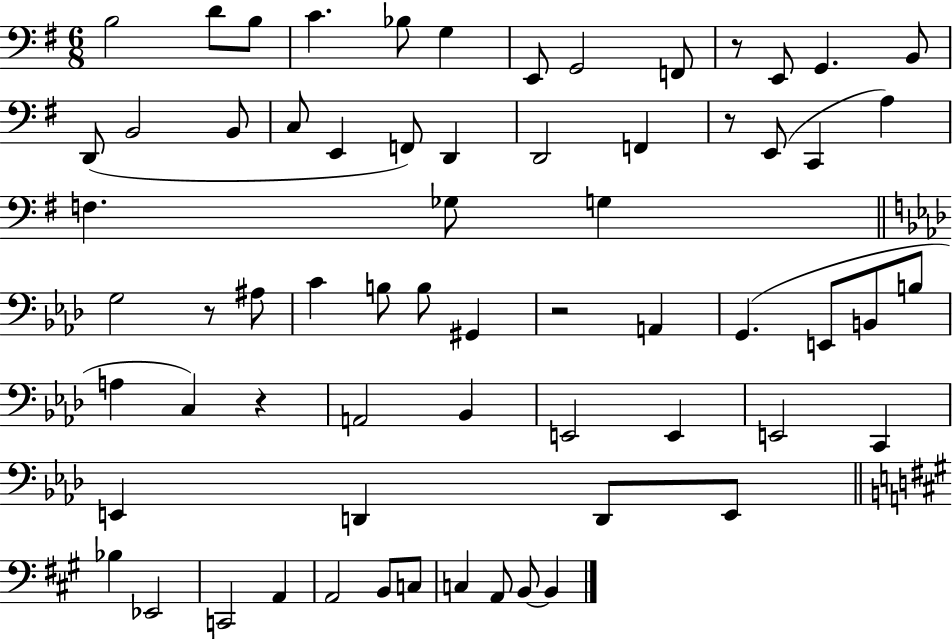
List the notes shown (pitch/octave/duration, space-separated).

B3/h D4/e B3/e C4/q. Bb3/e G3/q E2/e G2/h F2/e R/e E2/e G2/q. B2/e D2/e B2/h B2/e C3/e E2/q F2/e D2/q D2/h F2/q R/e E2/e C2/q A3/q F3/q. Gb3/e G3/q G3/h R/e A#3/e C4/q B3/e B3/e G#2/q R/h A2/q G2/q. E2/e B2/e B3/e A3/q C3/q R/q A2/h Bb2/q E2/h E2/q E2/h C2/q E2/q D2/q D2/e E2/e Bb3/q Eb2/h C2/h A2/q A2/h B2/e C3/e C3/q A2/e B2/e B2/q